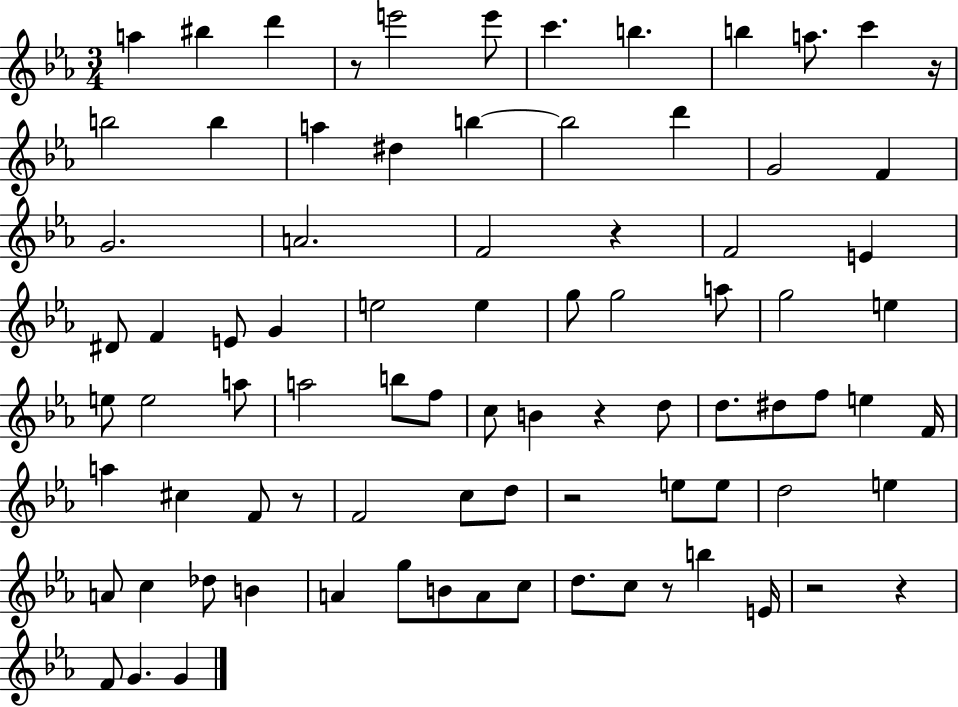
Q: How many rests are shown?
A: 9